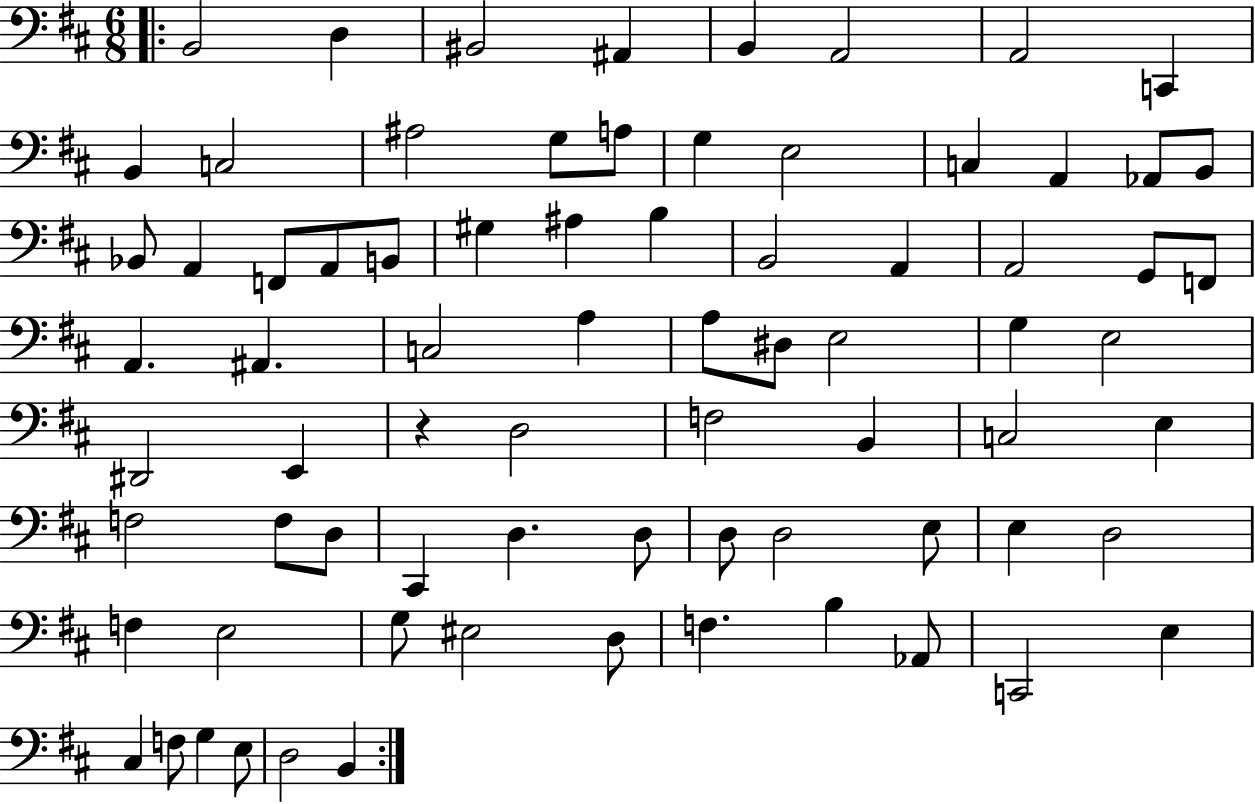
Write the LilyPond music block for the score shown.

{
  \clef bass
  \numericTimeSignature
  \time 6/8
  \key d \major
  \repeat volta 2 { \bar ".|:" b,2 d4 | bis,2 ais,4 | b,4 a,2 | a,2 c,4 | \break b,4 c2 | ais2 g8 a8 | g4 e2 | c4 a,4 aes,8 b,8 | \break bes,8 a,4 f,8 a,8 b,8 | gis4 ais4 b4 | b,2 a,4 | a,2 g,8 f,8 | \break a,4. ais,4. | c2 a4 | a8 dis8 e2 | g4 e2 | \break dis,2 e,4 | r4 d2 | f2 b,4 | c2 e4 | \break f2 f8 d8 | cis,4 d4. d8 | d8 d2 e8 | e4 d2 | \break f4 e2 | g8 eis2 d8 | f4. b4 aes,8 | c,2 e4 | \break cis4 f8 g4 e8 | d2 b,4 | }
}